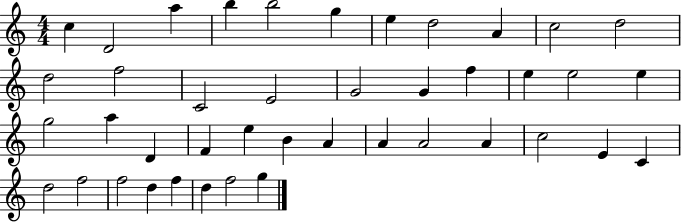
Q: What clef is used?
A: treble